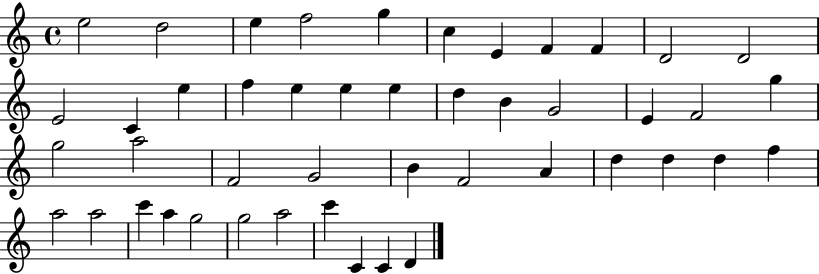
X:1
T:
M:C
L:1/8
K:C
e4 d4 | e2 f4 g2 | c2 E2 F2 F2 | D4 D4 |
E4 C2 e2 | f2 e2 e2 e2 | d2 B2 G4 | E2 F4 g2 |
g4 a4 | F4 G4 | B2 F4 A2 | d2 d2 d2 f2 |
a4 a4 | c'2 a2 g4 | g4 a4 | c'2 C2 C2 D2 |]